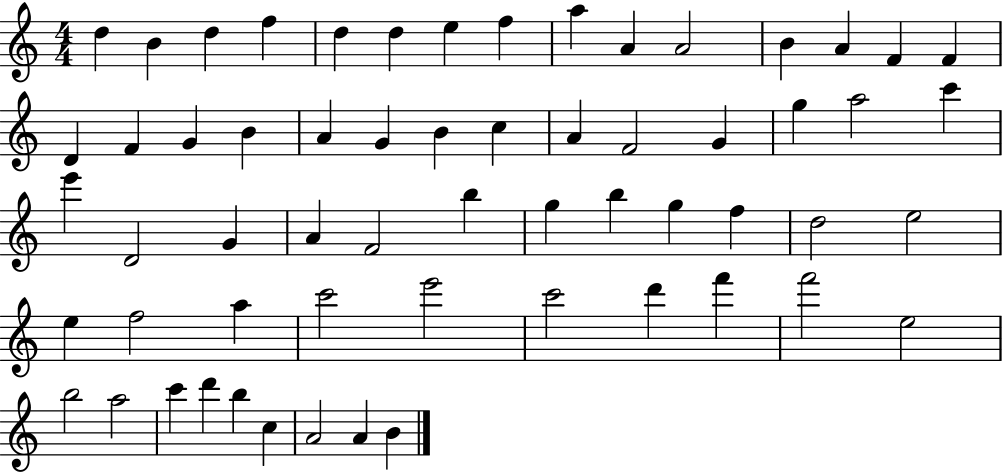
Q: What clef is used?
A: treble